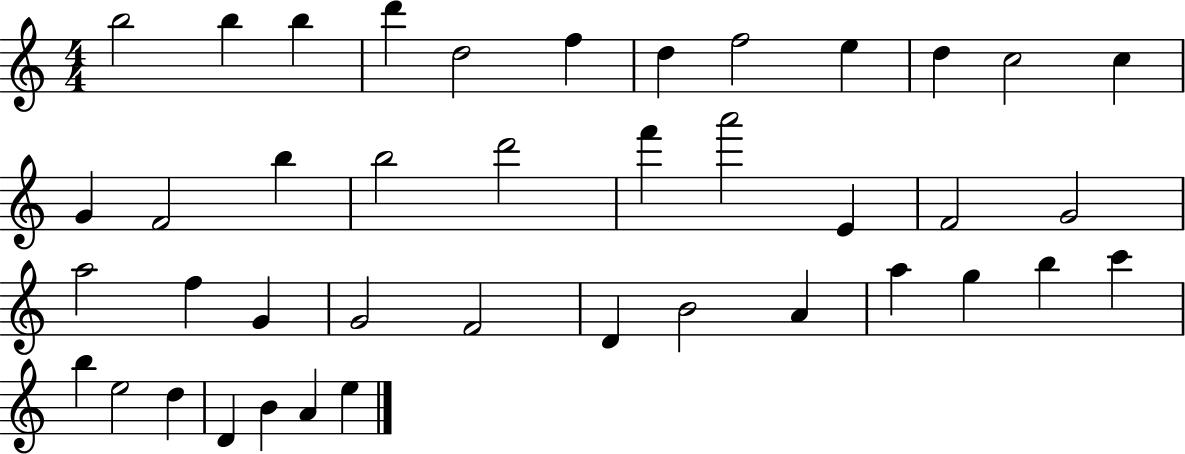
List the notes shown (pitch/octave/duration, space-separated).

B5/h B5/q B5/q D6/q D5/h F5/q D5/q F5/h E5/q D5/q C5/h C5/q G4/q F4/h B5/q B5/h D6/h F6/q A6/h E4/q F4/h G4/h A5/h F5/q G4/q G4/h F4/h D4/q B4/h A4/q A5/q G5/q B5/q C6/q B5/q E5/h D5/q D4/q B4/q A4/q E5/q